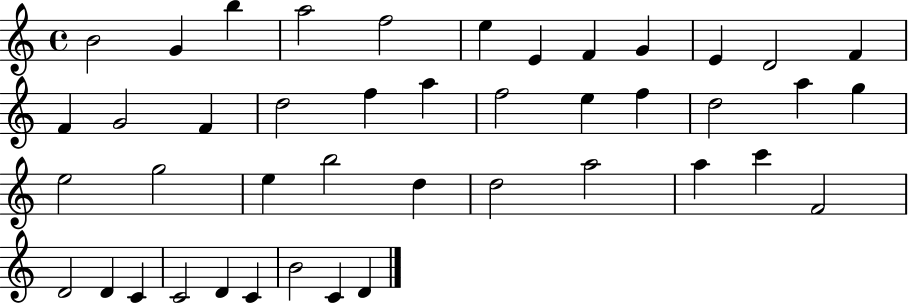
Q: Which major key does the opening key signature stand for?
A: C major